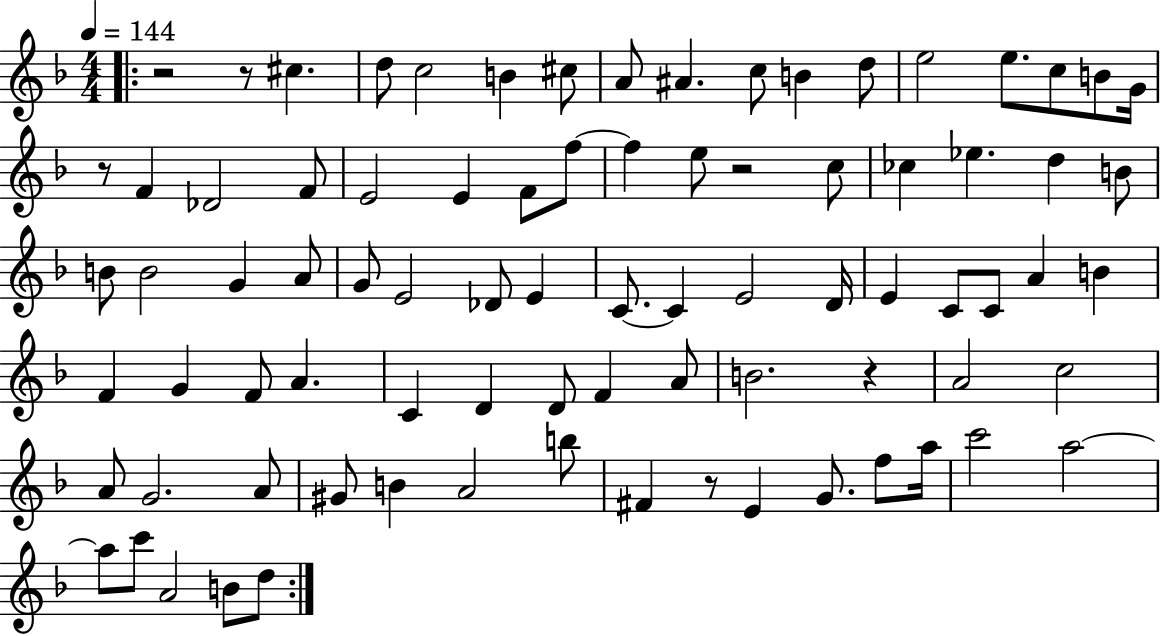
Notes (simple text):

R/h R/e C#5/q. D5/e C5/h B4/q C#5/e A4/e A#4/q. C5/e B4/q D5/e E5/h E5/e. C5/e B4/e G4/s R/e F4/q Db4/h F4/e E4/h E4/q F4/e F5/e F5/q E5/e R/h C5/e Cb5/q Eb5/q. D5/q B4/e B4/e B4/h G4/q A4/e G4/e E4/h Db4/e E4/q C4/e. C4/q E4/h D4/s E4/q C4/e C4/e A4/q B4/q F4/q G4/q F4/e A4/q. C4/q D4/q D4/e F4/q A4/e B4/h. R/q A4/h C5/h A4/e G4/h. A4/e G#4/e B4/q A4/h B5/e F#4/q R/e E4/q G4/e. F5/e A5/s C6/h A5/h A5/e C6/e A4/h B4/e D5/e